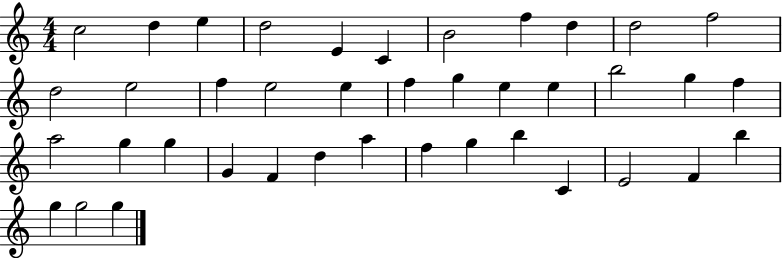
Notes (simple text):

C5/h D5/q E5/q D5/h E4/q C4/q B4/h F5/q D5/q D5/h F5/h D5/h E5/h F5/q E5/h E5/q F5/q G5/q E5/q E5/q B5/h G5/q F5/q A5/h G5/q G5/q G4/q F4/q D5/q A5/q F5/q G5/q B5/q C4/q E4/h F4/q B5/q G5/q G5/h G5/q